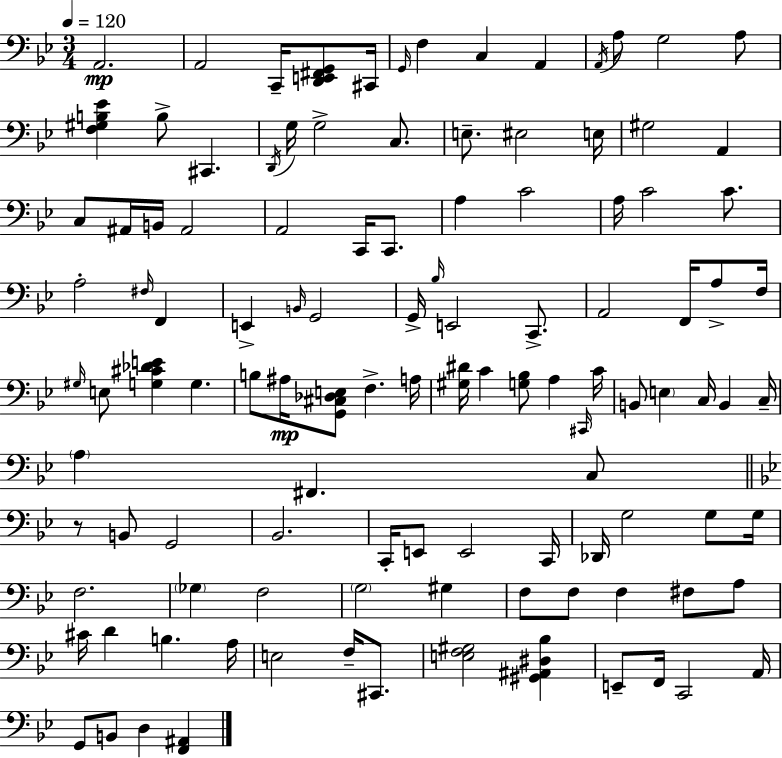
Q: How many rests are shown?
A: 1